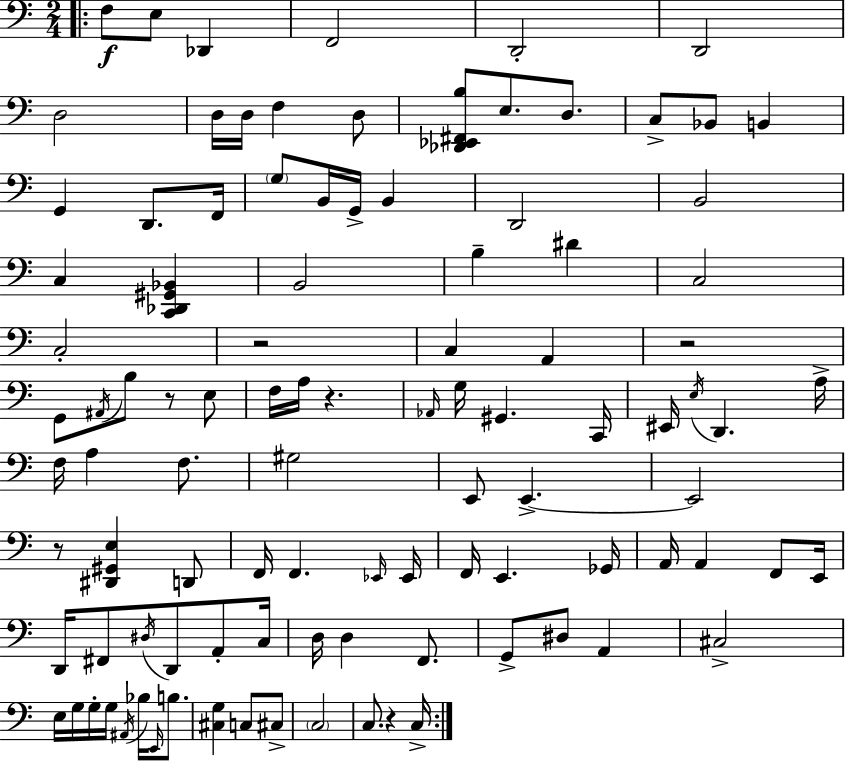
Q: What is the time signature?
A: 2/4